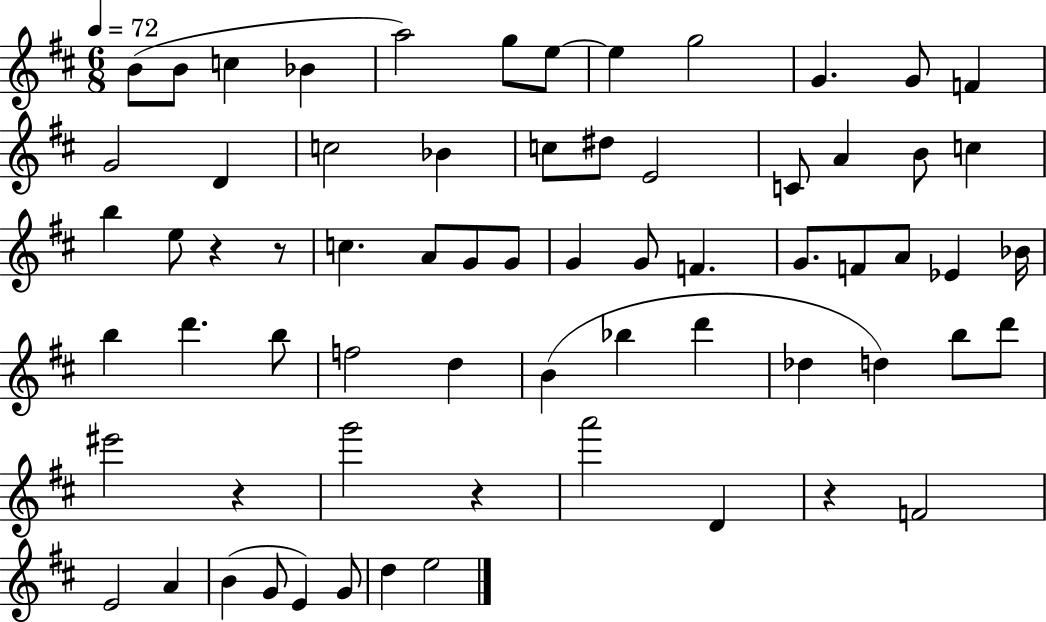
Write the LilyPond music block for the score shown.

{
  \clef treble
  \numericTimeSignature
  \time 6/8
  \key d \major
  \tempo 4 = 72
  b'8( b'8 c''4 bes'4 | a''2) g''8 e''8~ | e''4 g''2 | g'4. g'8 f'4 | \break g'2 d'4 | c''2 bes'4 | c''8 dis''8 e'2 | c'8 a'4 b'8 c''4 | \break b''4 e''8 r4 r8 | c''4. a'8 g'8 g'8 | g'4 g'8 f'4. | g'8. f'8 a'8 ees'4 bes'16 | \break b''4 d'''4. b''8 | f''2 d''4 | b'4( bes''4 d'''4 | des''4 d''4) b''8 d'''8 | \break eis'''2 r4 | g'''2 r4 | a'''2 d'4 | r4 f'2 | \break e'2 a'4 | b'4( g'8 e'4) g'8 | d''4 e''2 | \bar "|."
}